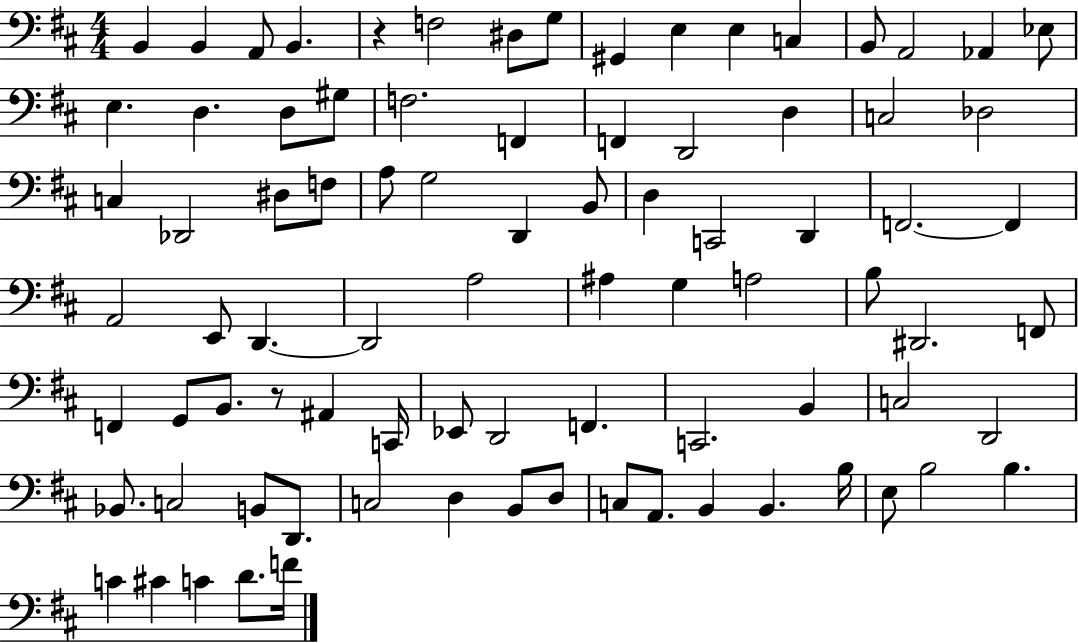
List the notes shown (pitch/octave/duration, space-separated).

B2/q B2/q A2/e B2/q. R/q F3/h D#3/e G3/e G#2/q E3/q E3/q C3/q B2/e A2/h Ab2/q Eb3/e E3/q. D3/q. D3/e G#3/e F3/h. F2/q F2/q D2/h D3/q C3/h Db3/h C3/q Db2/h D#3/e F3/e A3/e G3/h D2/q B2/e D3/q C2/h D2/q F2/h. F2/q A2/h E2/e D2/q. D2/h A3/h A#3/q G3/q A3/h B3/e D#2/h. F2/e F2/q G2/e B2/e. R/e A#2/q C2/s Eb2/e D2/h F2/q. C2/h. B2/q C3/h D2/h Bb2/e. C3/h B2/e D2/e. C3/h D3/q B2/e D3/e C3/e A2/e. B2/q B2/q. B3/s E3/e B3/h B3/q. C4/q C#4/q C4/q D4/e. F4/s